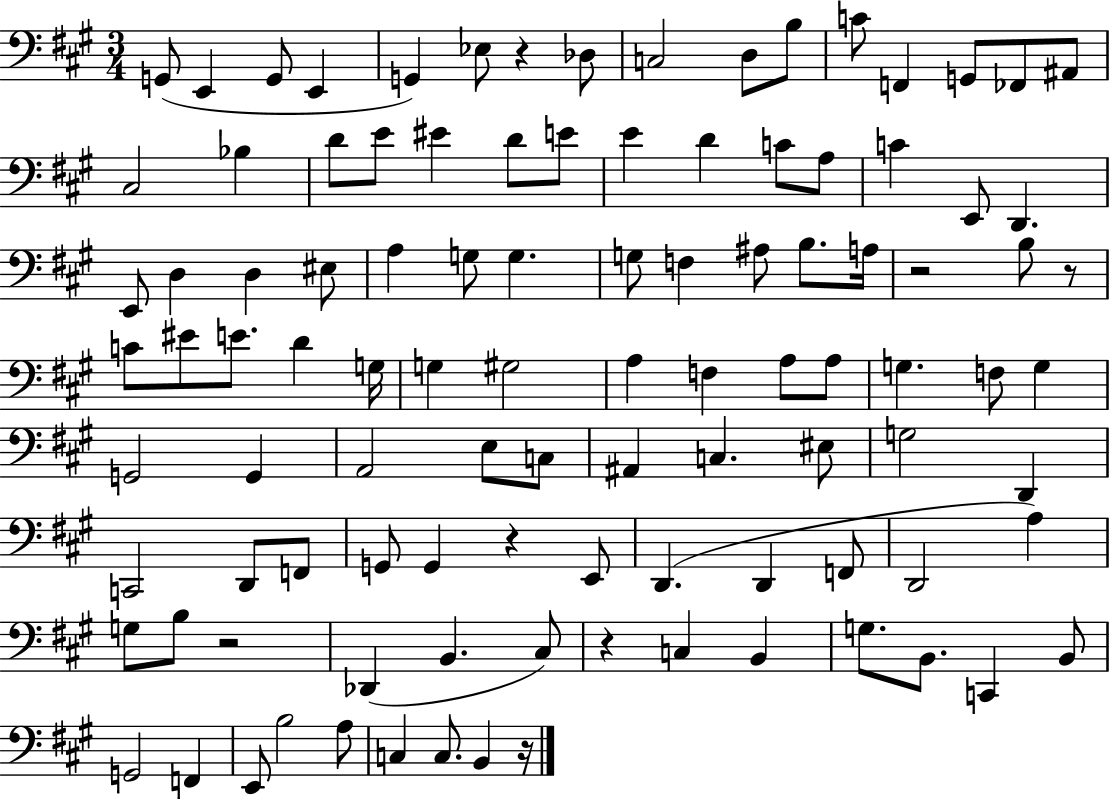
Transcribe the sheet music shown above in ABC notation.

X:1
T:
M:3/4
L:1/8
K:A clef=bass
(=G,, E,,2 =G,, E,,2 | =G,,2) _E, z2 _D, | =C,4 D, B, | =C =F,,2 =G,, _F,, ^A,, |
C,4 _B,2 | D E ^E2 D =E | E2 D2 =C A, | =C2 E,, D,,3 |
E,, D,2 D,2 ^E, | A,2 =G, =G,3 | =G, =F,2 ^A, B,3/2 =A,/2 | z4 B, z |
=C ^E =E3/2 D2 =G,/2 | =G,2 ^G,4 | A,2 =F,2 A, A, | =G,3 =F, =G,2 |
=G,,4 =G,,2 | A,,4 E, =C, | ^A,,2 =C,3 ^E, | =G,4 D,,2 |
=C,,4 D,, =F,, | =G,, =G,,2 z2 E,, | (D,,3 D,,2 =F,, | D,,4 A,2) |
=G, B, z4 | (_D,,2 B,,3 C,) | z2 =C,2 B,,2 | =G,3/2 B,,3/2 =C,,2 B,, |
=G,,4 =F,,2 | E,, B,4 A, | =C,2 =C,3/2 B,,2 z/2 |]